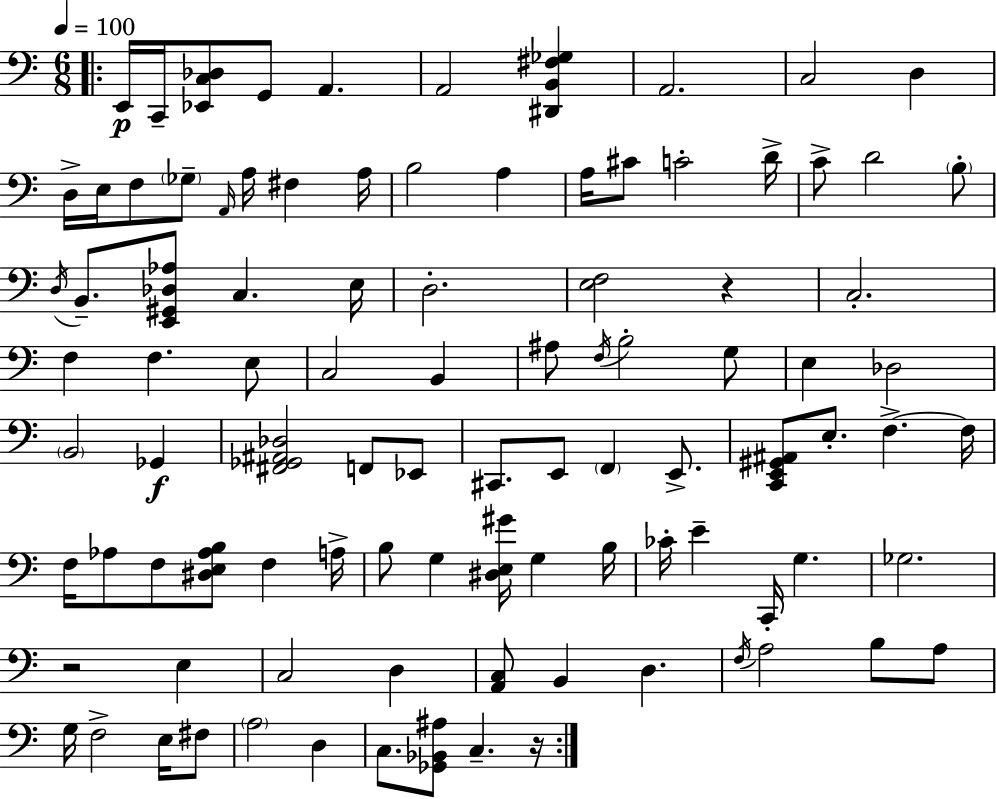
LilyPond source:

{
  \clef bass
  \numericTimeSignature
  \time 6/8
  \key a \minor
  \tempo 4 = 100
  \repeat volta 2 { \bar ".|:" e,16\p c,16-- <ees, c des>8 g,8 a,4. | a,2 <dis, b, fis ges>4 | a,2. | c2 d4 | \break d16-> e16 f8 \parenthesize ges8-- \grace { a,16 } a16 fis4 a16 | b2 a4 | a16 cis'8 c'2-. d'16-> | c'8-> d'2 \parenthesize b8-. | \break \acciaccatura { d16 } b,8.-- <e, gis, des aes>8 c4. e16 | d2.-. | <e f>2 r4 | c2.-. | \break f4 f4. e8 | c2 b,4 | ais8 \acciaccatura { f16 } b2-. g8 | e4 des2 | \break \parenthesize b,2 ges,4\f | <fis, ges, ais, des>2 f,8 ees,8 | cis,8. e,8 \parenthesize f,4 e,8.-> | <c, e, gis, ais,>8 e8.-. f4.->~ f16 | \break f16 aes8 f8 <dis e aes b>8 f4 a16-> | b8 g4 <dis e gis'>16 g4 b16 | ces'16-. e'4-- c,16-. g4. | ges2. | \break r2 e4 | c2 d4 | <a, c>8 b,4 d4. | \acciaccatura { f16 } a2 b8 a8 | \break g16 f2-> e16 fis8 | \parenthesize a2 d4 | c8. <ges, bes, ais>8 c4.-- r16 | }
}